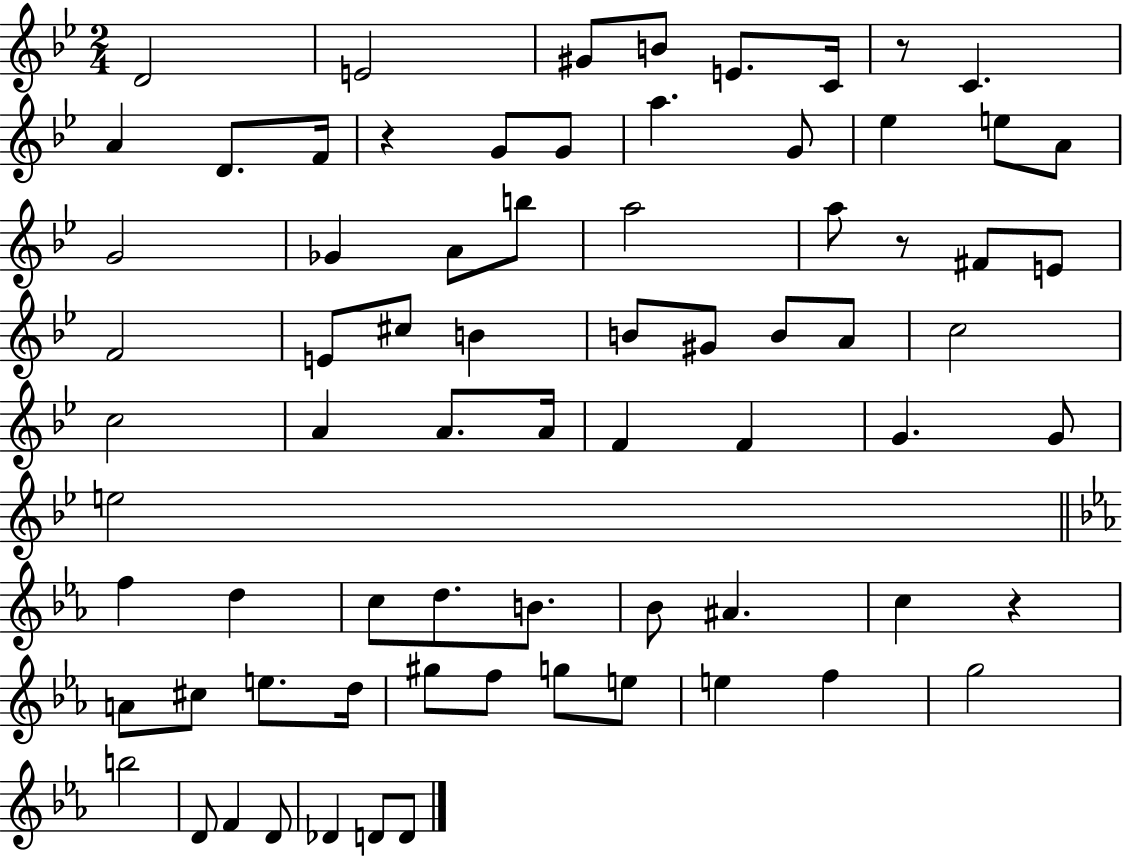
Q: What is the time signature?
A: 2/4